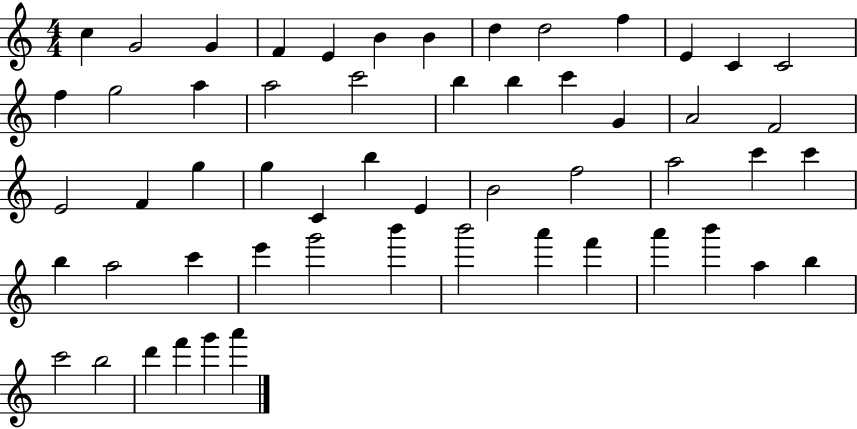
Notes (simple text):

C5/q G4/h G4/q F4/q E4/q B4/q B4/q D5/q D5/h F5/q E4/q C4/q C4/h F5/q G5/h A5/q A5/h C6/h B5/q B5/q C6/q G4/q A4/h F4/h E4/h F4/q G5/q G5/q C4/q B5/q E4/q B4/h F5/h A5/h C6/q C6/q B5/q A5/h C6/q E6/q G6/h B6/q B6/h A6/q F6/q A6/q B6/q A5/q B5/q C6/h B5/h D6/q F6/q G6/q A6/q